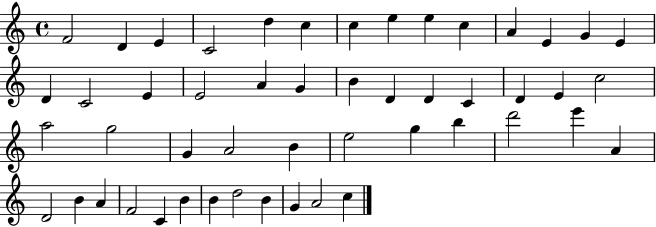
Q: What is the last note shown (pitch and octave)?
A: C5